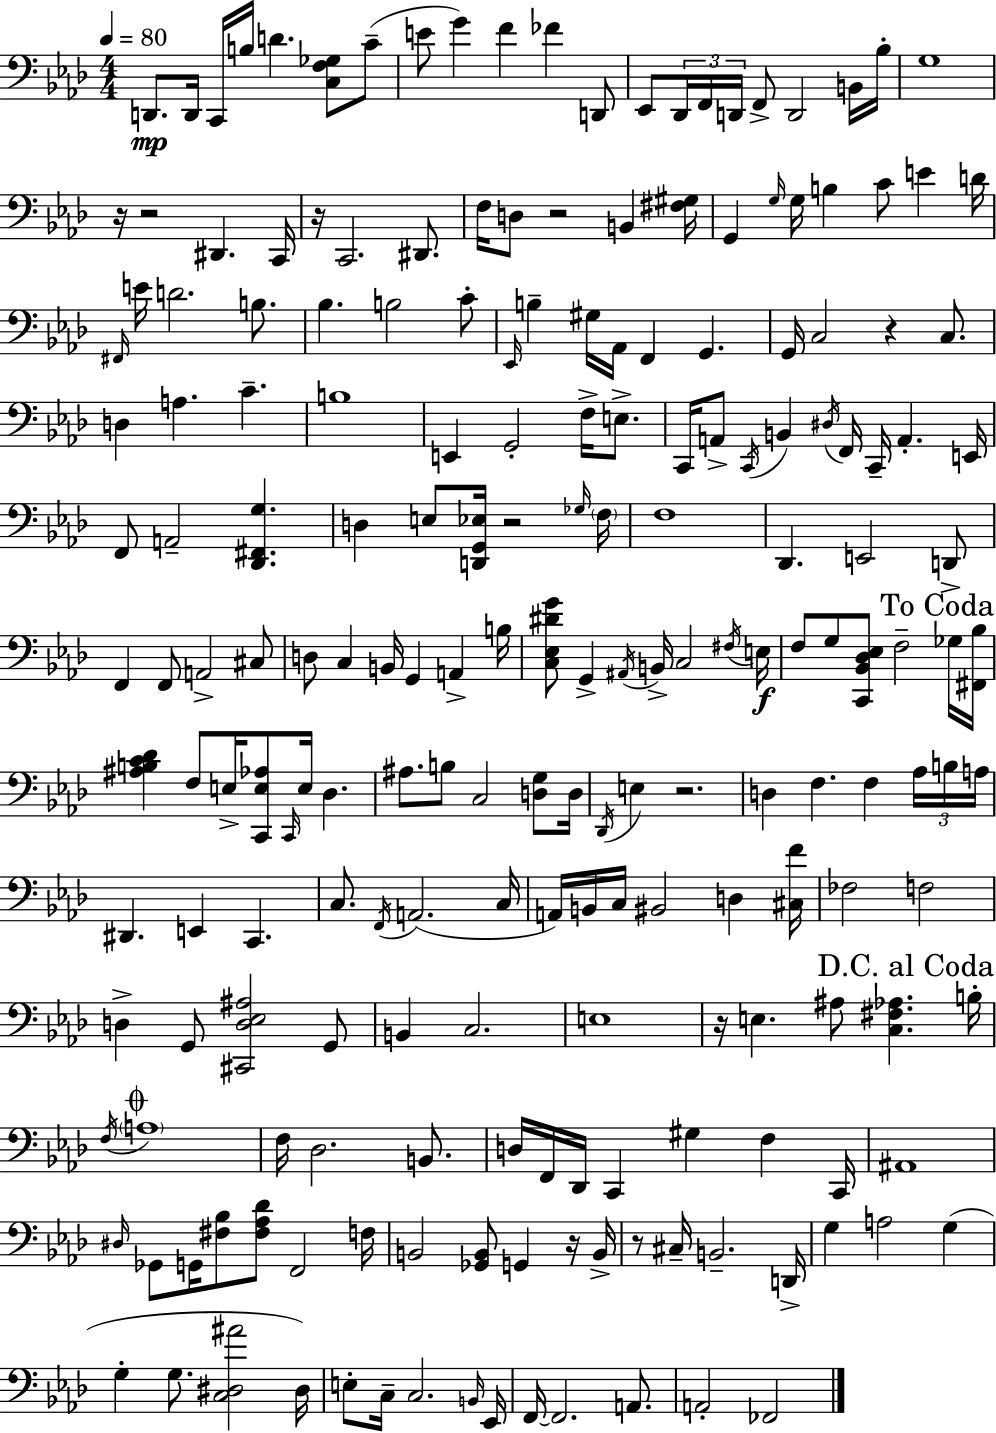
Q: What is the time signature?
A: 4/4